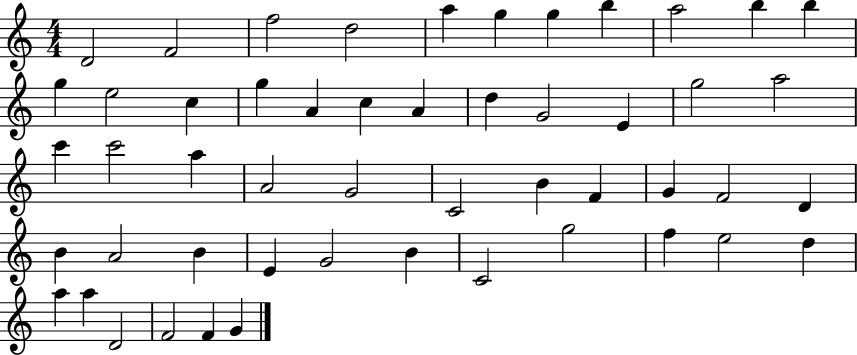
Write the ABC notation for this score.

X:1
T:
M:4/4
L:1/8
K:C
D4 F4 | f4 d4 | a2 g2 g2 b2 | a4 b2 b2 |
g2 e4 c2 | g2 A2 c2 A2 | d2 G4 E2 | g4 a4 |
c'2 c'4 a2 | A4 G4 | C4 B2 F2 | G2 F4 D2 |
B2 A4 B2 | E2 G4 B2 | C4 g4 | f2 e4 d2 |
a2 a2 D4 | F4 F2 G2 |]